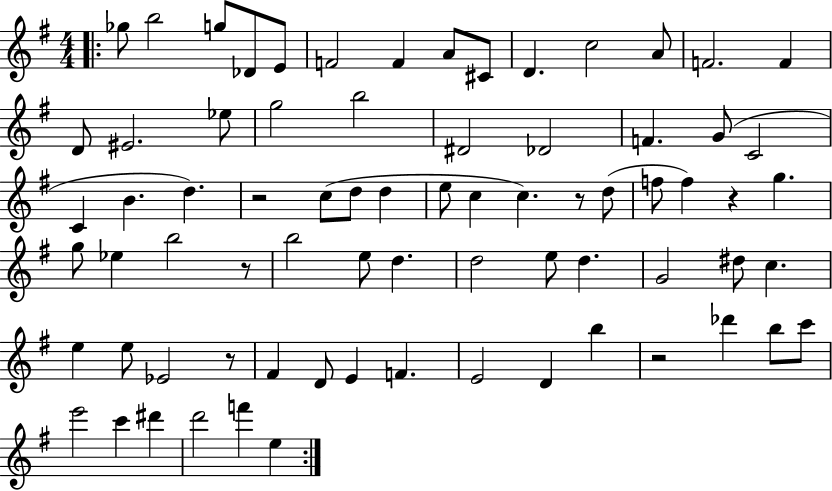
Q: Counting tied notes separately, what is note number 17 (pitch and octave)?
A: Eb5